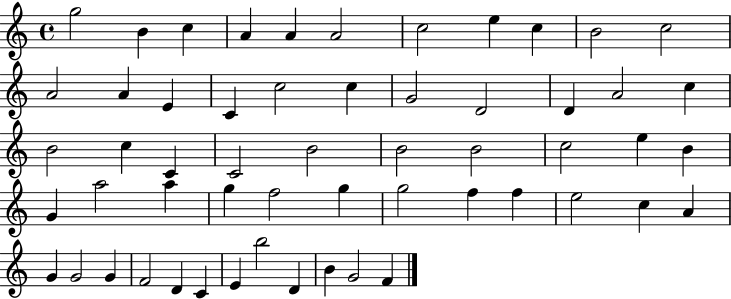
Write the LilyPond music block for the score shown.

{
  \clef treble
  \time 4/4
  \defaultTimeSignature
  \key c \major
  g''2 b'4 c''4 | a'4 a'4 a'2 | c''2 e''4 c''4 | b'2 c''2 | \break a'2 a'4 e'4 | c'4 c''2 c''4 | g'2 d'2 | d'4 a'2 c''4 | \break b'2 c''4 c'4 | c'2 b'2 | b'2 b'2 | c''2 e''4 b'4 | \break g'4 a''2 a''4 | g''4 f''2 g''4 | g''2 f''4 f''4 | e''2 c''4 a'4 | \break g'4 g'2 g'4 | f'2 d'4 c'4 | e'4 b''2 d'4 | b'4 g'2 f'4 | \break \bar "|."
}